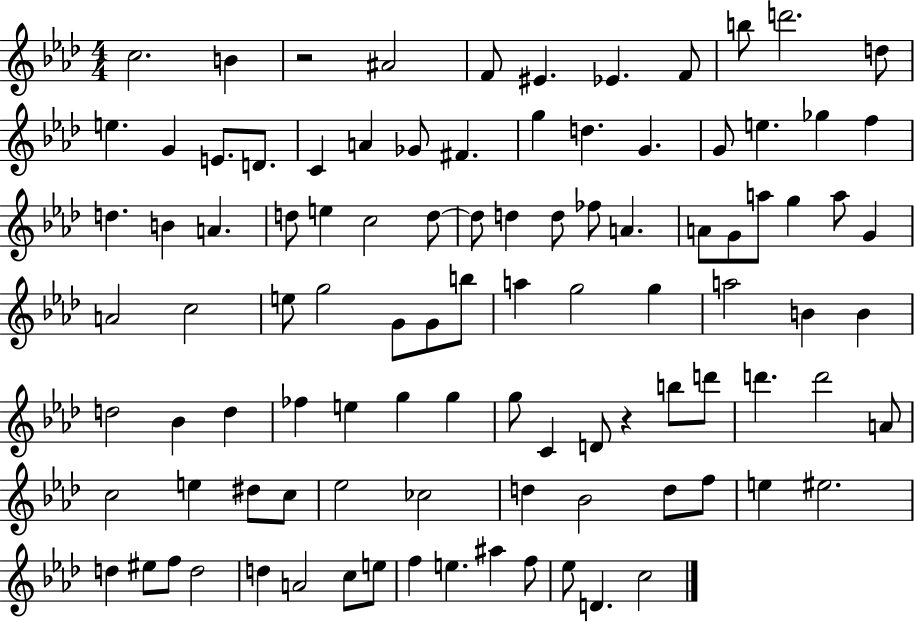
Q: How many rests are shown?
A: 2